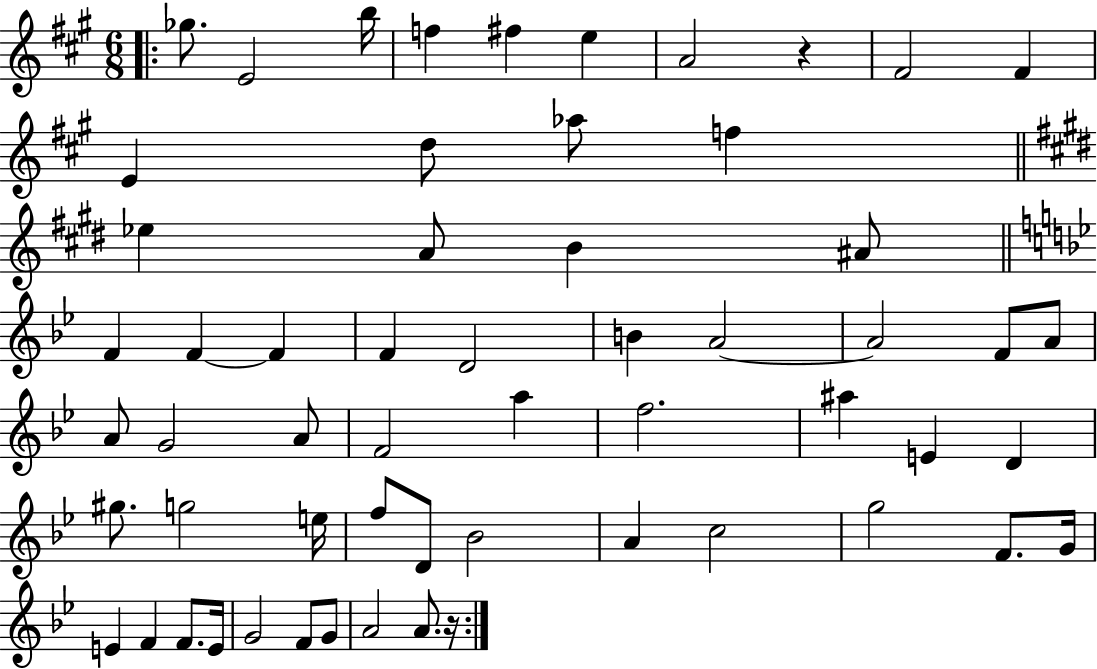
Gb5/e. E4/h B5/s F5/q F#5/q E5/q A4/h R/q F#4/h F#4/q E4/q D5/e Ab5/e F5/q Eb5/q A4/e B4/q A#4/e F4/q F4/q F4/q F4/q D4/h B4/q A4/h A4/h F4/e A4/e A4/e G4/h A4/e F4/h A5/q F5/h. A#5/q E4/q D4/q G#5/e. G5/h E5/s F5/e D4/e Bb4/h A4/q C5/h G5/h F4/e. G4/s E4/q F4/q F4/e. E4/s G4/h F4/e G4/e A4/h A4/e. R/s